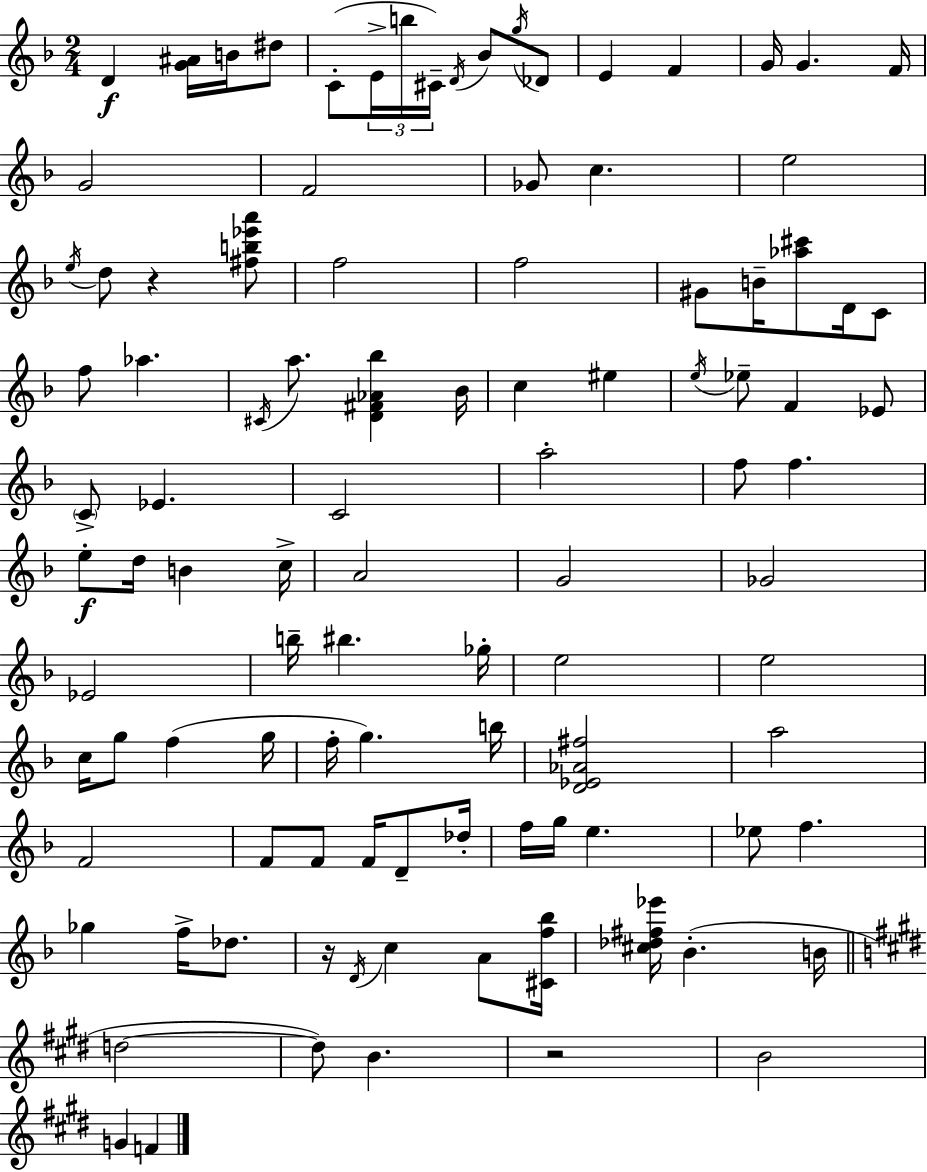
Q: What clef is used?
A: treble